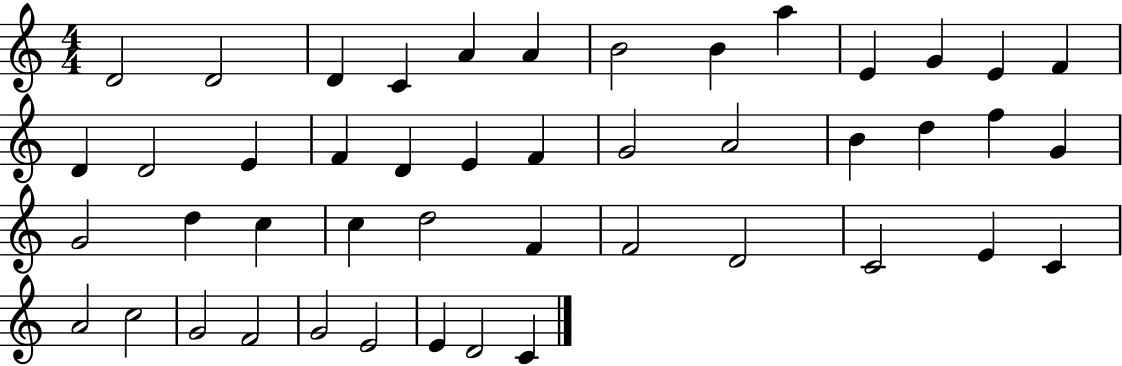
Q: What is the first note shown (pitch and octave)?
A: D4